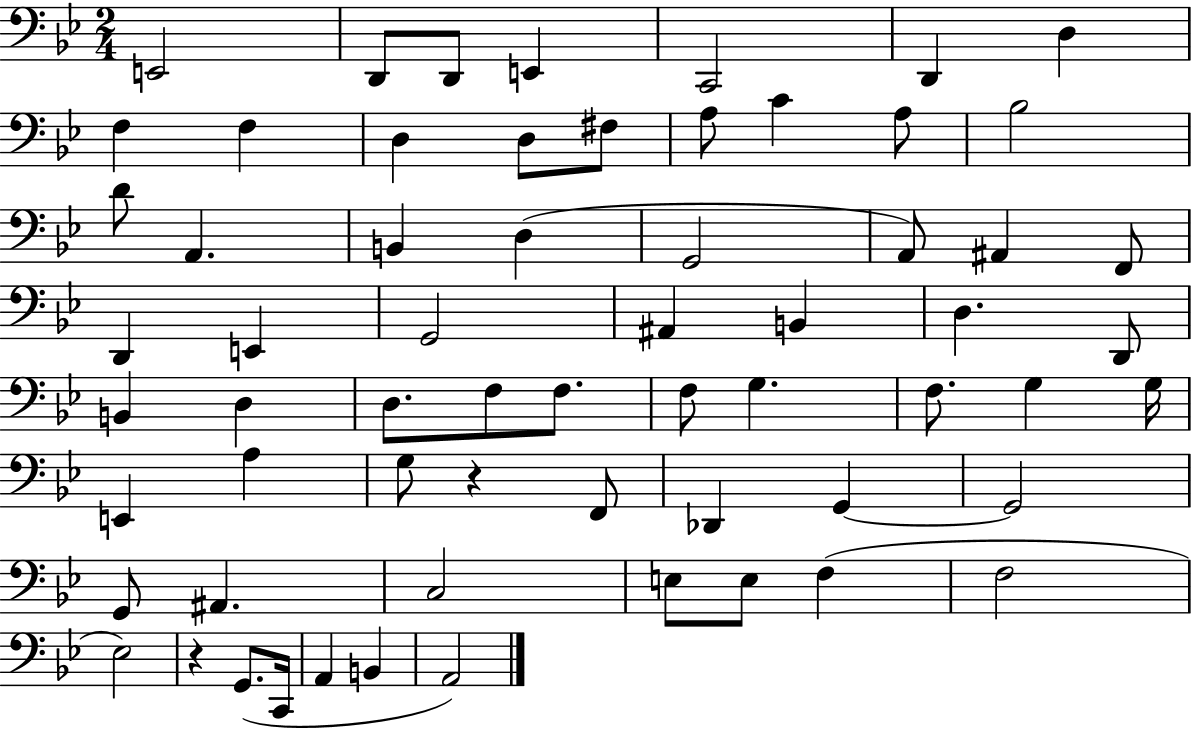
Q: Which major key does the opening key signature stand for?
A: Bb major